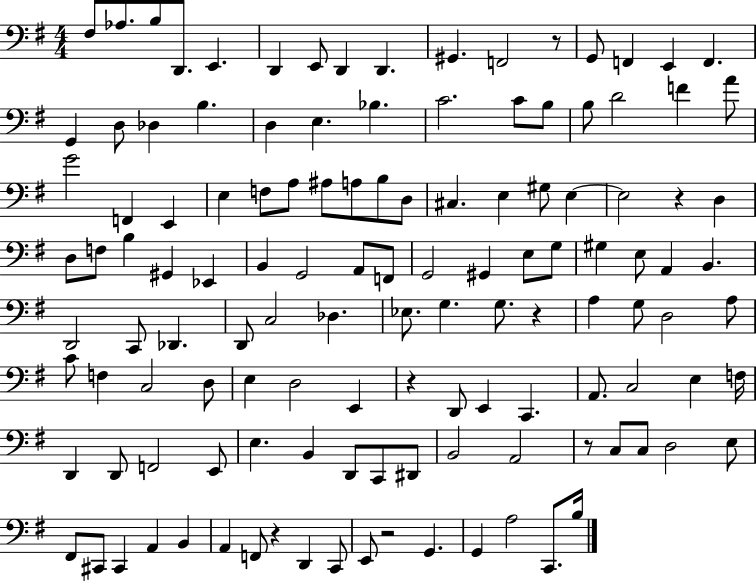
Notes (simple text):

F#3/e Ab3/e. B3/e D2/e. E2/q. D2/q E2/e D2/q D2/q. G#2/q. F2/h R/e G2/e F2/q E2/q F2/q. G2/q D3/e Db3/q B3/q. D3/q E3/q. Bb3/q. C4/h. C4/e B3/e B3/e D4/h F4/q A4/e G4/h F2/q E2/q E3/q F3/e A3/e A#3/e A3/e B3/e D3/e C#3/q. E3/q G#3/e E3/q E3/h R/q D3/q D3/e F3/e B3/q G#2/q Eb2/q B2/q G2/h A2/e F2/e G2/h G#2/q E3/e G3/e G#3/q E3/e A2/q B2/q. D2/h C2/e Db2/q. D2/e C3/h Db3/q. Eb3/e. G3/q. G3/e. R/q A3/q G3/e D3/h A3/e C4/e F3/q C3/h D3/e E3/q D3/h E2/q R/q D2/e E2/q C2/q. A2/e. C3/h E3/q F3/s D2/q D2/e F2/h E2/e E3/q. B2/q D2/e C2/e D#2/e B2/h A2/h R/e C3/e C3/e D3/h E3/e F#2/e C#2/e C#2/q A2/q B2/q A2/q F2/e R/q D2/q C2/e E2/e R/h G2/q. G2/q A3/h C2/e. B3/s